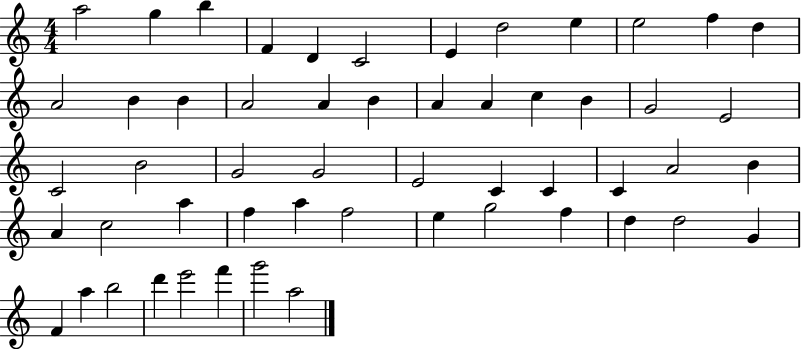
A5/h G5/q B5/q F4/q D4/q C4/h E4/q D5/h E5/q E5/h F5/q D5/q A4/h B4/q B4/q A4/h A4/q B4/q A4/q A4/q C5/q B4/q G4/h E4/h C4/h B4/h G4/h G4/h E4/h C4/q C4/q C4/q A4/h B4/q A4/q C5/h A5/q F5/q A5/q F5/h E5/q G5/h F5/q D5/q D5/h G4/q F4/q A5/q B5/h D6/q E6/h F6/q G6/h A5/h